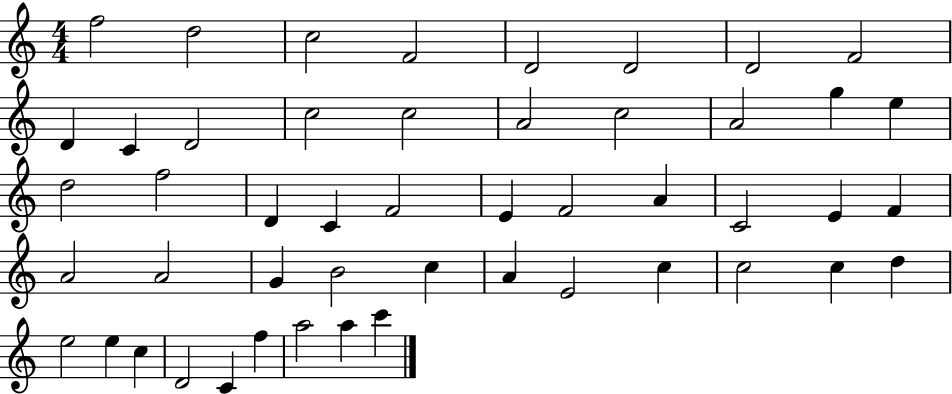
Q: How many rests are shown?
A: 0